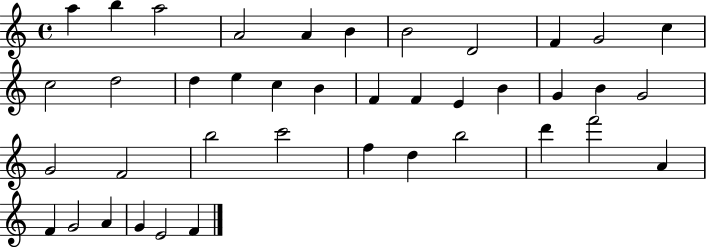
A5/q B5/q A5/h A4/h A4/q B4/q B4/h D4/h F4/q G4/h C5/q C5/h D5/h D5/q E5/q C5/q B4/q F4/q F4/q E4/q B4/q G4/q B4/q G4/h G4/h F4/h B5/h C6/h F5/q D5/q B5/h D6/q F6/h A4/q F4/q G4/h A4/q G4/q E4/h F4/q